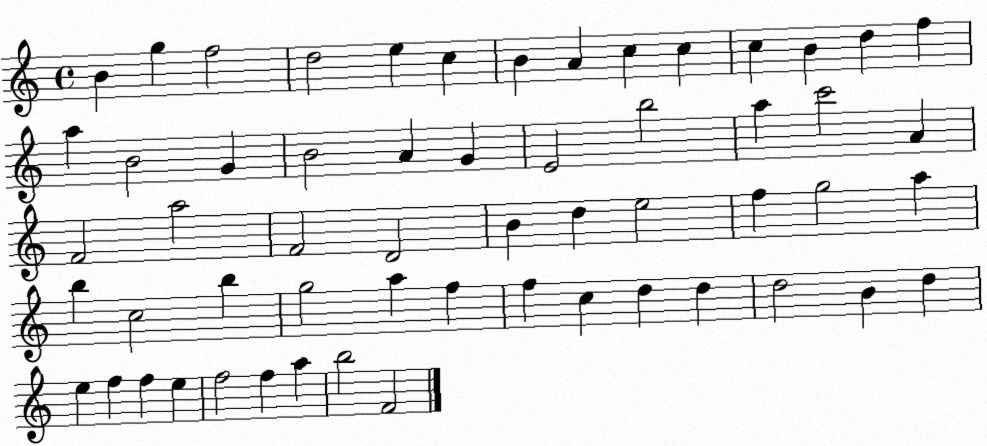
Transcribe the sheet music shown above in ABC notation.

X:1
T:
M:C
L:1/8
K:C
B2 g2 f4 | d4 e2 c2 | B2 A2 c2 c2 | c2 B2 d2 f2 |
a2 B4 G2 | B4 A2 G2 | E4 b4 | a2 c'4 A2 |
F4 a4 | F4 D4 | B2 d2 e4 | f2 g4 a2 |
b2 c4 b2 | g4 a2 f2 | f2 c2 d2 d2 | d4 B2 d2 |
e2 f2 f2 e2 | f4 f2 a2 | b4 F4 |]